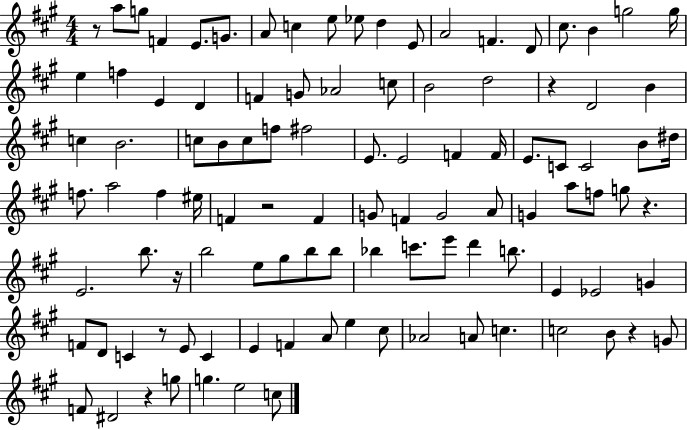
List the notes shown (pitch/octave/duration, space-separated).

R/e A5/e G5/e F4/q E4/e. G4/e. A4/e C5/q E5/e Eb5/e D5/q E4/e A4/h F4/q. D4/e C#5/e. B4/q G5/h G5/s E5/q F5/q E4/q D4/q F4/q G4/e Ab4/h C5/e B4/h D5/h R/q D4/h B4/q C5/q B4/h. C5/e B4/e C5/e F5/e F#5/h E4/e. E4/h F4/q F4/s E4/e. C4/e C4/h B4/e D#5/s F5/e. A5/h F5/q E#5/s F4/q R/h F4/q G4/e F4/q G4/h A4/e G4/q A5/e F5/e G5/e R/q. E4/h. B5/e. R/s B5/h E5/e G#5/e B5/e B5/e Bb5/q C6/e. E6/e D6/q B5/e. E4/q Eb4/h G4/q F4/e D4/e C4/q R/e E4/e C4/q E4/q F4/q A4/e E5/q C#5/e Ab4/h A4/e C5/q. C5/h B4/e R/q G4/e F4/e D#4/h R/q G5/e G5/q. E5/h C5/e